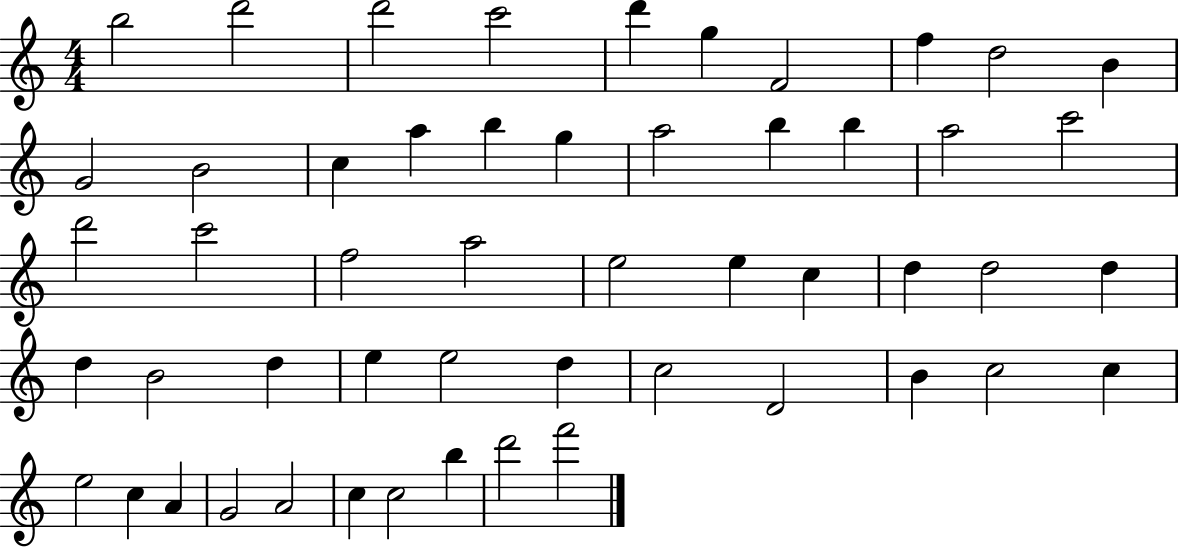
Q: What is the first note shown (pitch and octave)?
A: B5